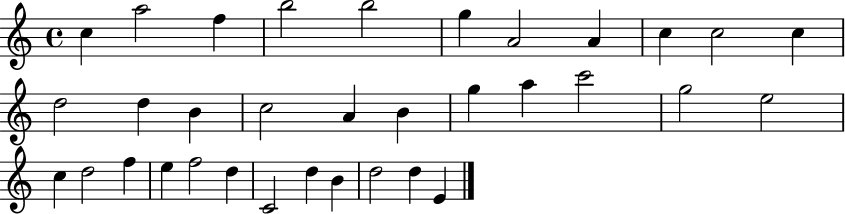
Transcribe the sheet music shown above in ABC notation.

X:1
T:
M:C
L:1/8
K:C
c2 a4 f2 | b4 b4 | g2 A4 A2 | c2 c4 c2 |
d4 d2 B2 | c4 A2 B2 | g2 a2 c'4 | g4 e4 |
c2 d4 f2 | e2 f4 d2 | C4 d2 B2 | d4 d2 E2 |]